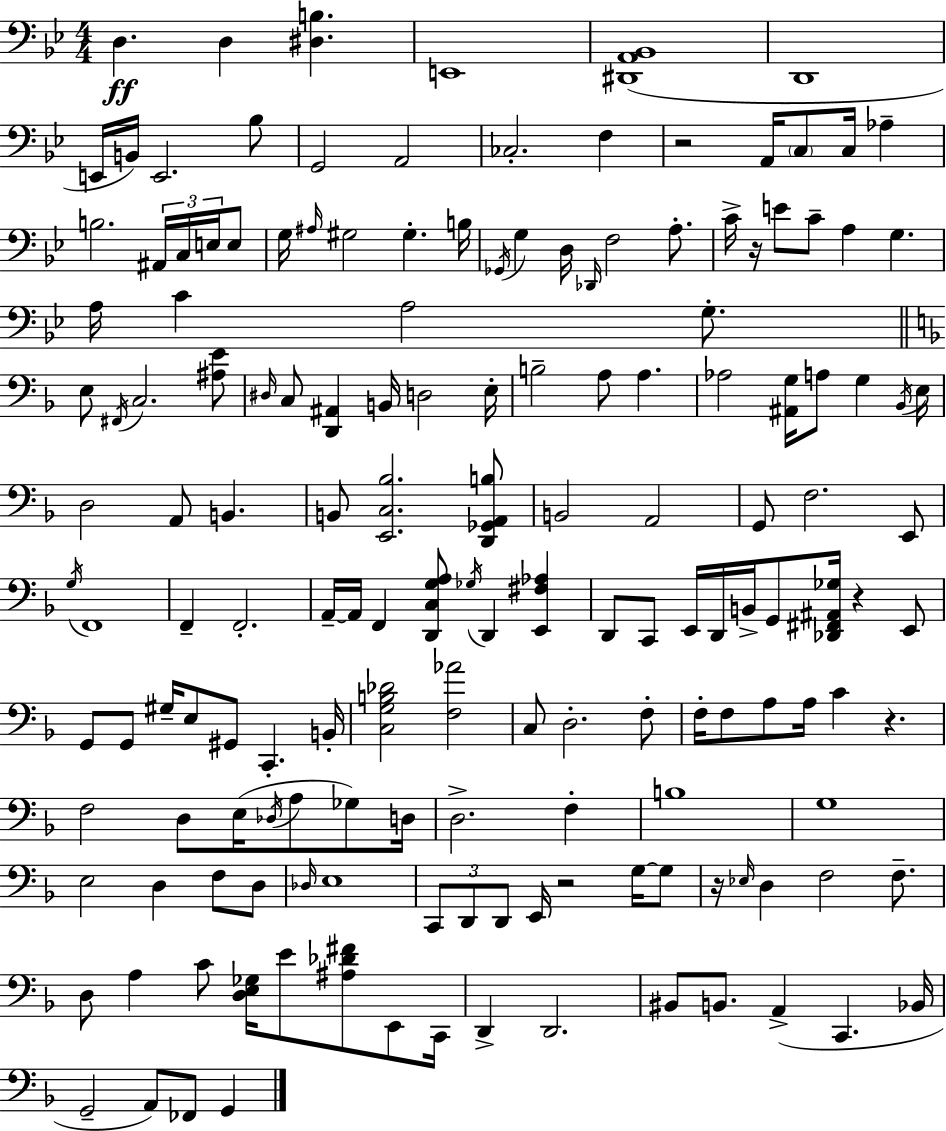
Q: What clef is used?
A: bass